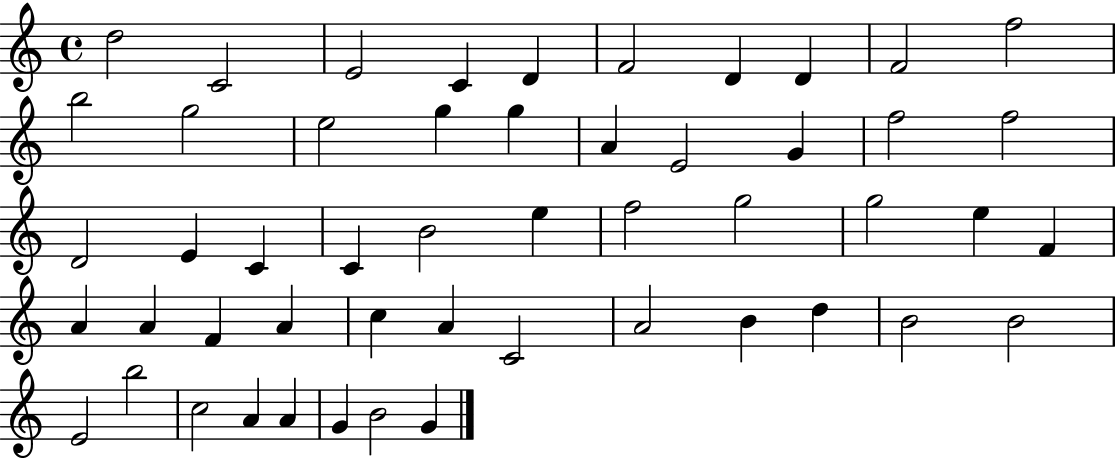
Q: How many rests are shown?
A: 0